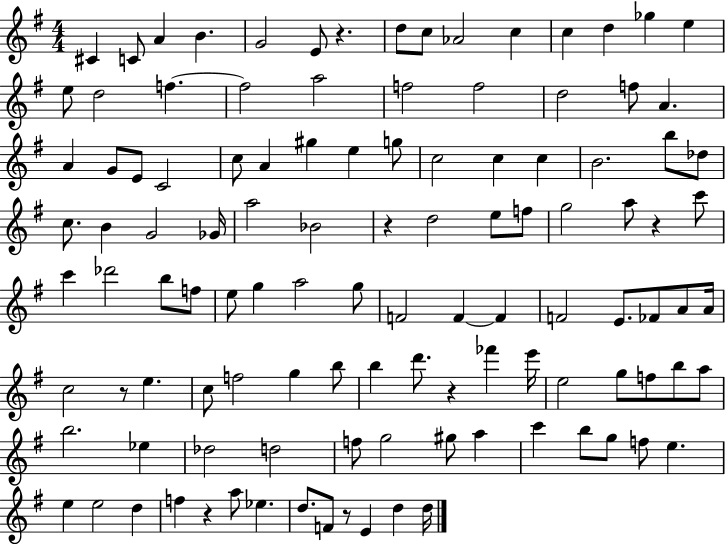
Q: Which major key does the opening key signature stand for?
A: G major